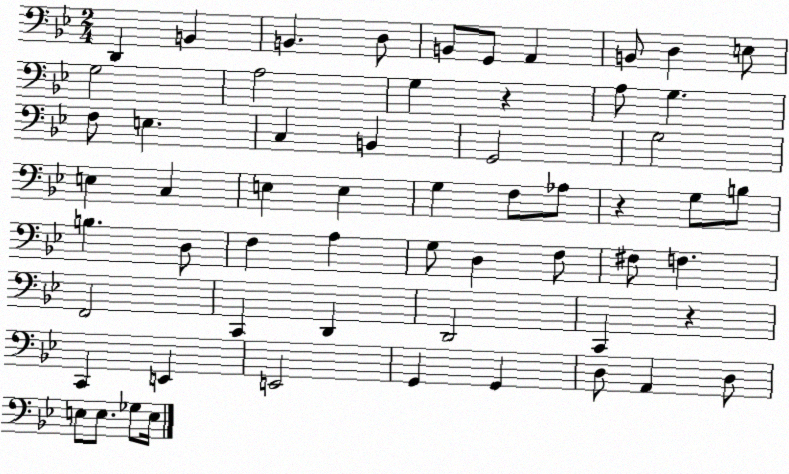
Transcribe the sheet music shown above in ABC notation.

X:1
T:
M:2/4
L:1/8
K:Bb clef=bass
D,,2 =B,,2 | =B,,3 D, | =B,, G,, A,,2 | =B,, D,2 =E, |
G,4 | A,4 | G,2 z2 | A, G,3 |
F, =E,3 | C,2 =B,,2 | G,,4 | G,4 |
=E,2 C,2 | =E,2 =E,2 | G,2 F, _A, | z2 G, =B, |
=B,3 D, | F,2 A,2 | G, D,2 F, | ^F, =F,3 |
F,,4 | C,,2 D,,2 | D,,4 | C,,2 z2 |
C,,2 =E,,2 | =E,,4 | G,,2 G,,2 | D, A,,2 D, |
=E, =E,3/2 _G, =E,/2 |]